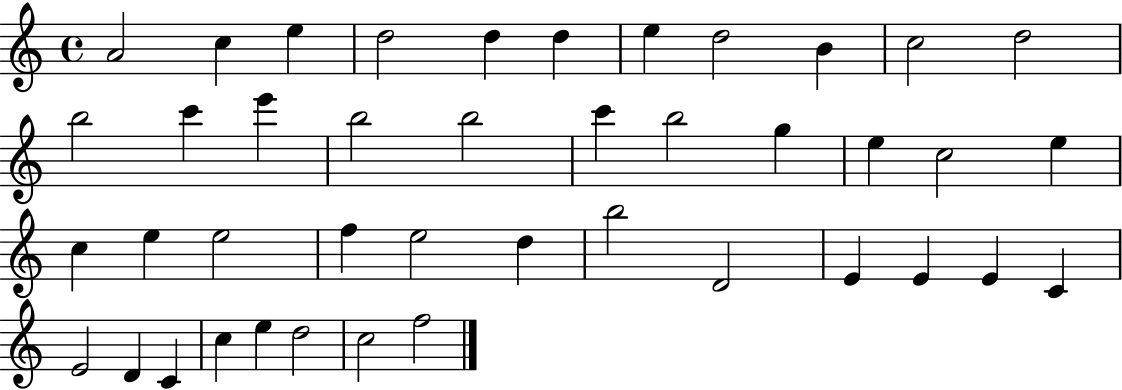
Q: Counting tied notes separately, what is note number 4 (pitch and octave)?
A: D5